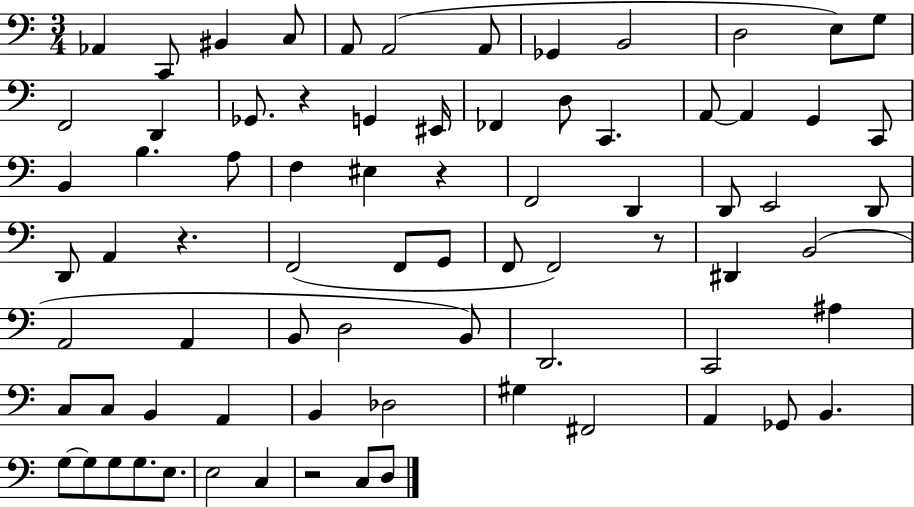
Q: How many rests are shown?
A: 5